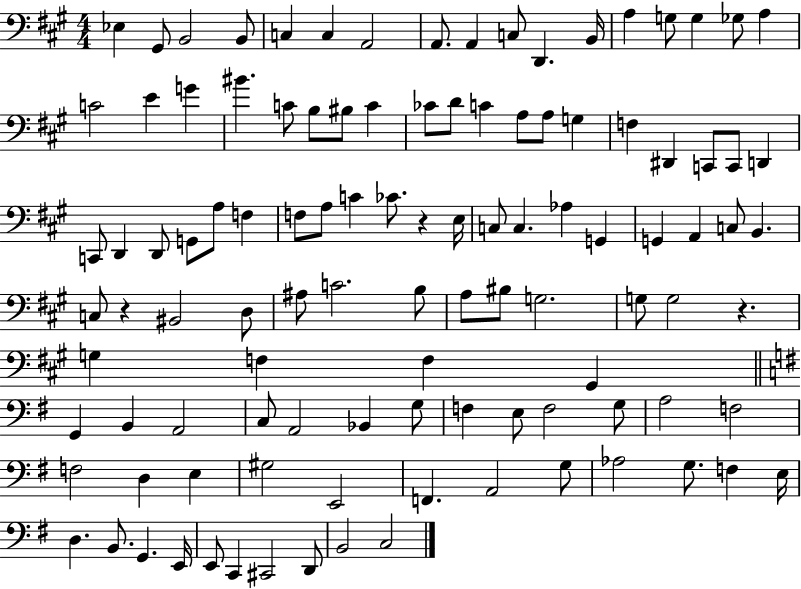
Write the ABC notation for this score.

X:1
T:
M:4/4
L:1/8
K:A clef=bass
_E,2 G,, B,,4 B,, | =C,2 =C,2 A,,4 | A,,3/2 A,,2 =C, D,,3 B,,/2 | A,2 =G, =G,2 _G, A,2 |
=C4 E2 =G2 | ^B3 =C =B, ^B, =C2 | _C D =C2 A, A, =G,2 | =F,2 ^D,,2 =C,, =C,, =D,,2 |
=C,, D,,2 D,, =G,, A, =F,2 | =F, A, =C2 _C3/2 z2 E,/2 | =C, =C,3 _A,2 =G,,2 | =G,,2 A,,2 =C, B,,3 |
=C, z2 ^B,,4 D, | ^A, =C6 B, | A, ^B, =G,6 | =G, =G,4 z3 |
=G,2 =F,2 =F,2 ^G,,2 ||
K:Em clef=bass
G,,2 B,,2 A,,4 | C, A,,4 _B,,2 G, | =F,2 E, =F,4 G, | A,4 =F,4 |
=F,4 D,2 E,2 | ^G,4 E,,4 | =F,,3 A,,4 G, | _A,4 G,3/2 =F,2 E,/2 |
D,3 B,,3/2 G,,3 E,,/2 | E,, C,,2 ^C,,4 D,, | B,,4 C,4 |]